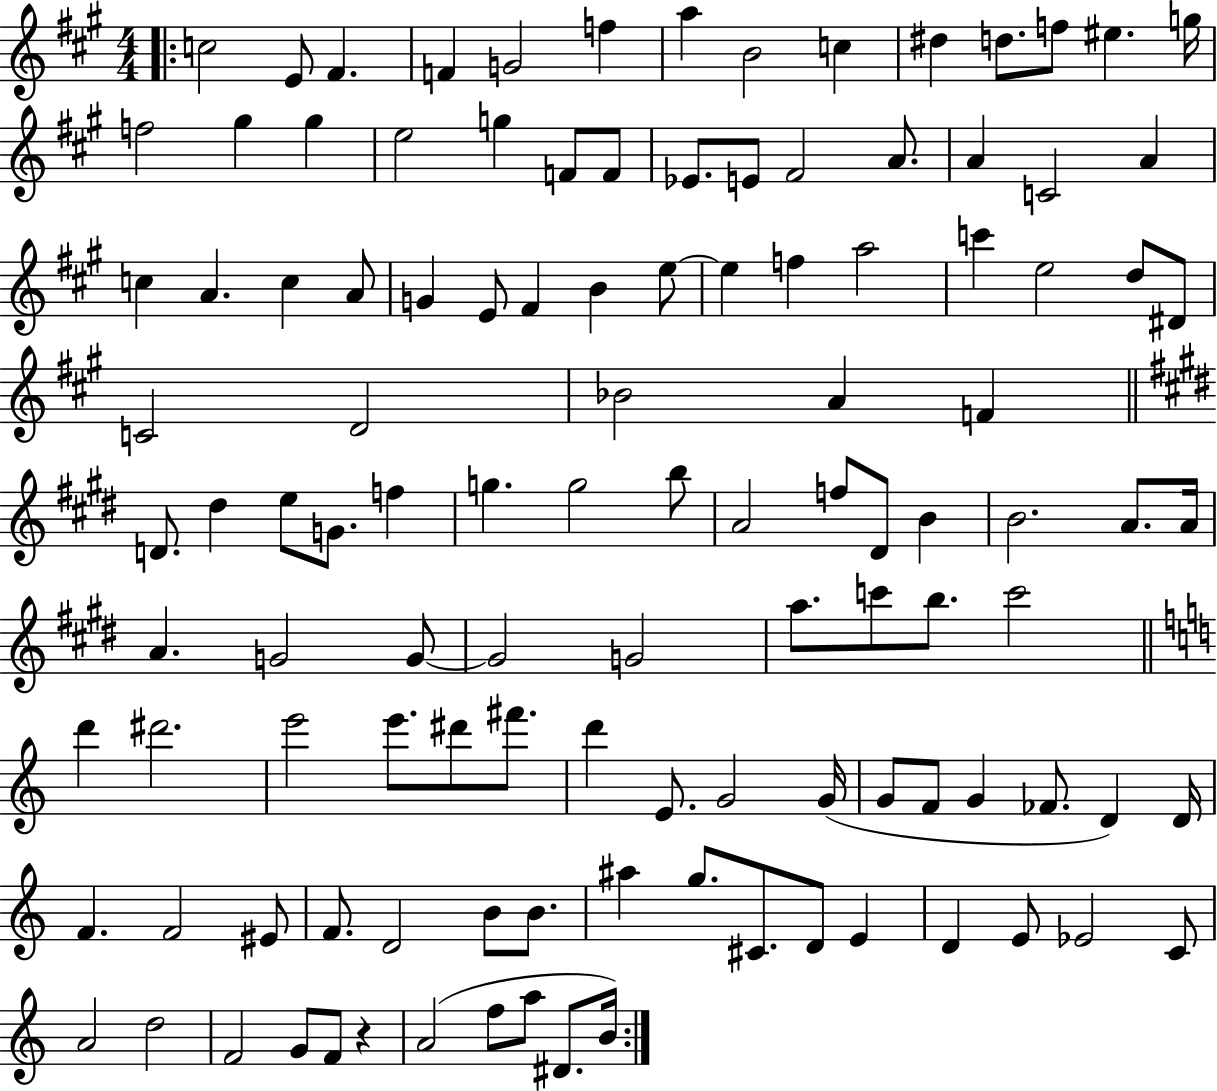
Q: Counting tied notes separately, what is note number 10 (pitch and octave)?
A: D#5